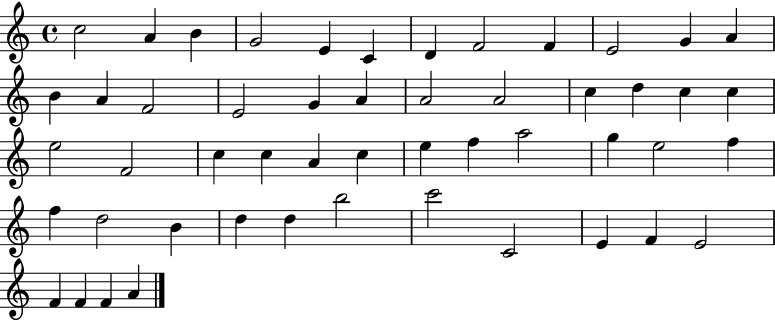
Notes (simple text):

C5/h A4/q B4/q G4/h E4/q C4/q D4/q F4/h F4/q E4/h G4/q A4/q B4/q A4/q F4/h E4/h G4/q A4/q A4/h A4/h C5/q D5/q C5/q C5/q E5/h F4/h C5/q C5/q A4/q C5/q E5/q F5/q A5/h G5/q E5/h F5/q F5/q D5/h B4/q D5/q D5/q B5/h C6/h C4/h E4/q F4/q E4/h F4/q F4/q F4/q A4/q